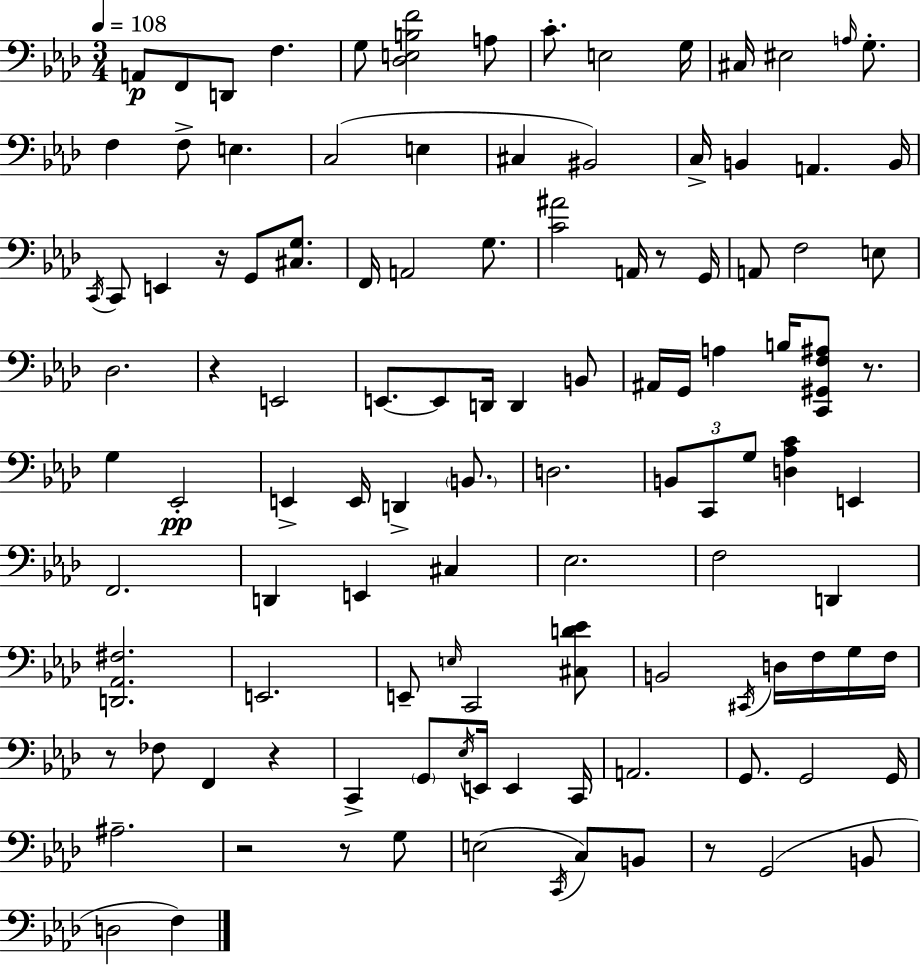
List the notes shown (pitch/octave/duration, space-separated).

A2/e F2/e D2/e F3/q. G3/e [Db3,E3,B3,F4]/h A3/e C4/e. E3/h G3/s C#3/s E#3/h {A3/s} G3/e. F3/q F3/e E3/q. C3/h E3/q C#3/q B#2/h C3/s B2/q A2/q. B2/s {C2/s} C2/e E2/q R/s G2/e [C#3,G3]/e. F2/s A2/h G3/e. [C4,A#4]/h A2/s R/e G2/s A2/e F3/h E3/e Db3/h. R/q E2/h E2/e. E2/e D2/s D2/q B2/e A#2/s G2/s A3/q B3/s [C2,G#2,F3,A#3]/e R/e. G3/q Eb2/h E2/q E2/s D2/q B2/e. D3/h. 3(B2/e C2/e G3/e) [D3,Ab3,C4]/q E2/q F2/h. D2/q E2/q C#3/q Eb3/h. F3/h D2/q [D2,Ab2,F#3]/h. E2/h. E2/e {E3/s} C2/h [C#3,D4,Eb4]/e B2/h {C#2/s} D3/s F3/s G3/s F3/s R/e Fb3/e F2/q R/q C2/q G2/e {Eb3/s} E2/s E2/q C2/s A2/h. G2/e. G2/h G2/s A#3/h. R/h R/e G3/e E3/h {C2/s} C3/e B2/e R/e G2/h B2/e D3/h F3/q